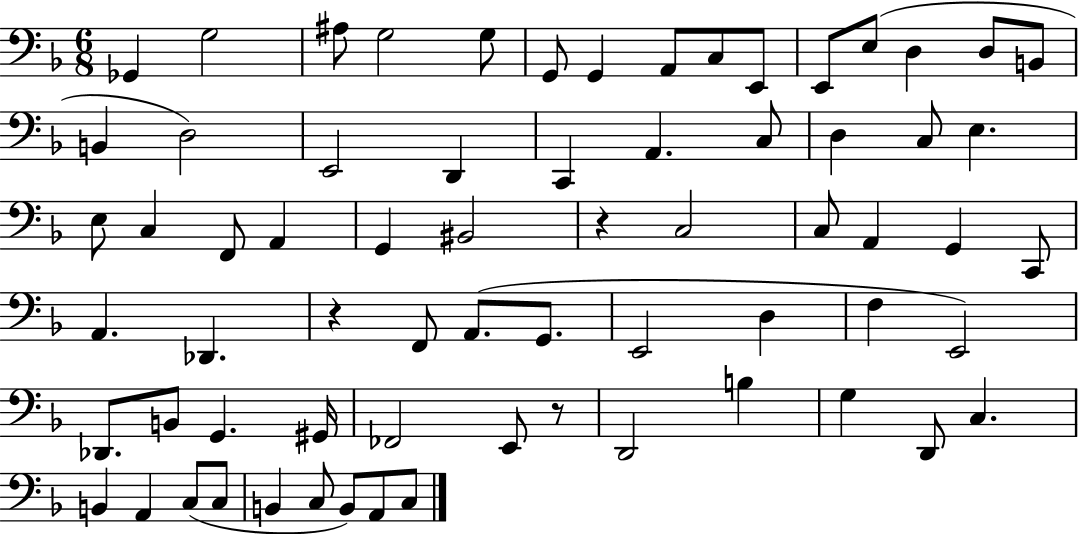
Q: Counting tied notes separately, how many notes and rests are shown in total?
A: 68